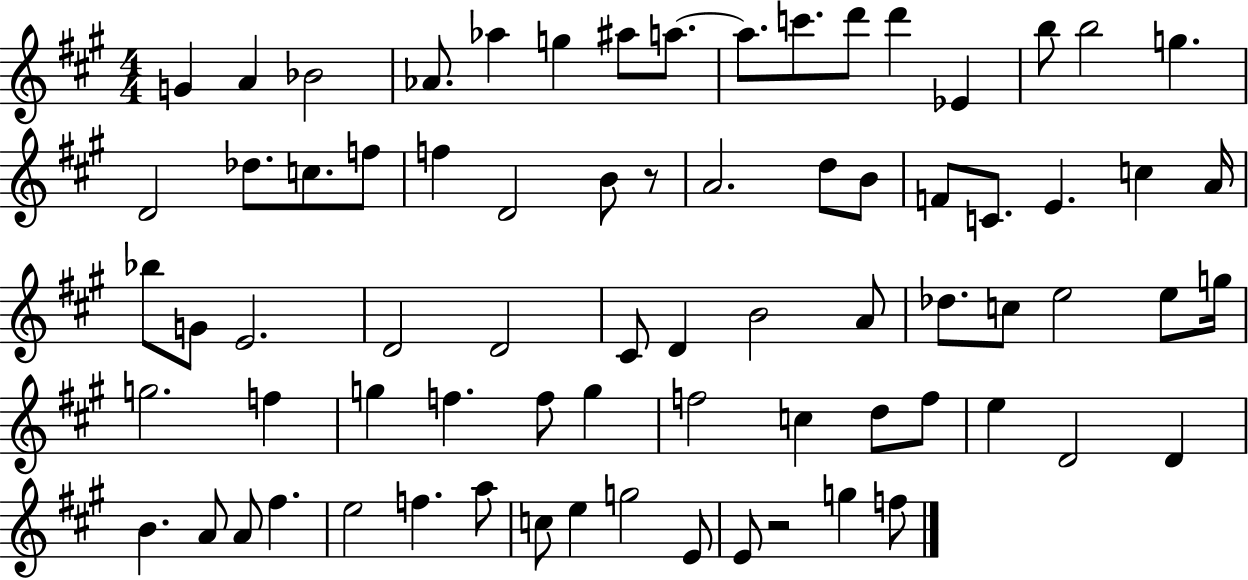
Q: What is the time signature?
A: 4/4